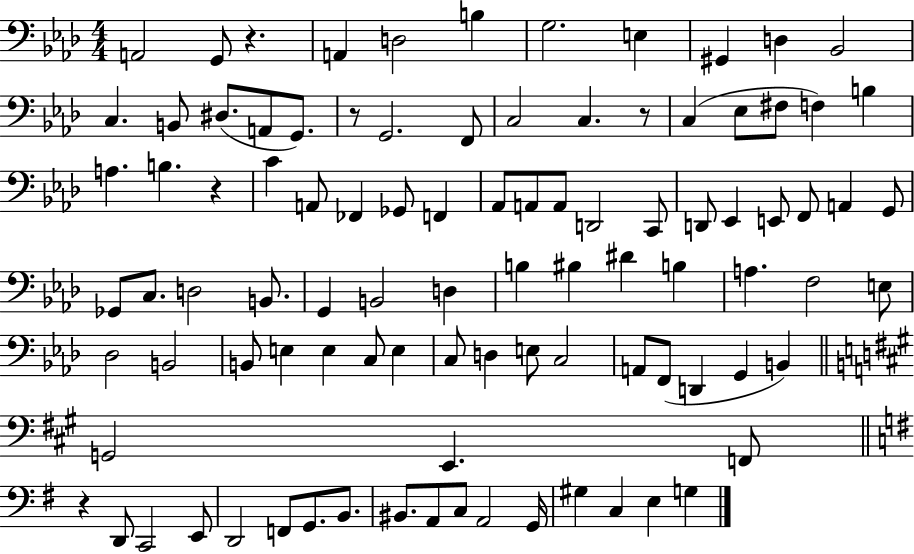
A2/h G2/e R/q. A2/q D3/h B3/q G3/h. E3/q G#2/q D3/q Bb2/h C3/q. B2/e D#3/e. A2/e G2/e. R/e G2/h. F2/e C3/h C3/q. R/e C3/q Eb3/e F#3/e F3/q B3/q A3/q. B3/q. R/q C4/q A2/e Fb2/q Gb2/e F2/q Ab2/e A2/e A2/e D2/h C2/e D2/e Eb2/q E2/e F2/e A2/q G2/e Gb2/e C3/e. D3/h B2/e. G2/q B2/h D3/q B3/q B#3/q D#4/q B3/q A3/q. F3/h E3/e Db3/h B2/h B2/e E3/q E3/q C3/e E3/q C3/e D3/q E3/e C3/h A2/e F2/e D2/q G2/q B2/q G2/h E2/q. F2/e R/q D2/e C2/h E2/e D2/h F2/e G2/e. B2/e. B#2/e. A2/e C3/e A2/h G2/s G#3/q C3/q E3/q G3/q